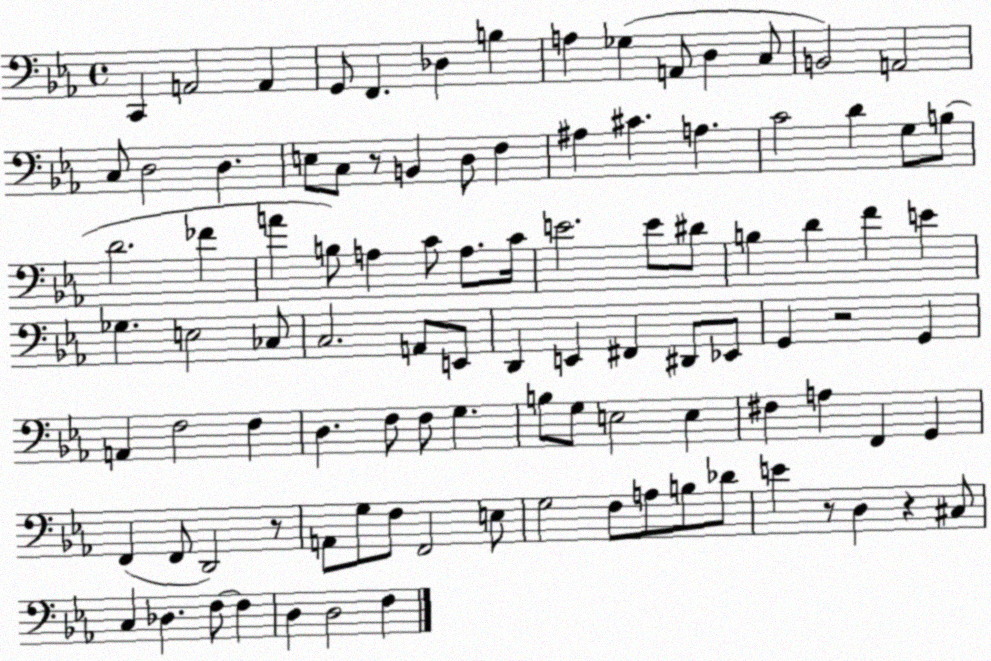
X:1
T:
M:C
L:1/8
K:Eb clef=bass
C,,2 =A,,4 =A,,2 | G,, F,,3 _D,2 =B,2 | =A,2 (_G,2 =A,, D,2 C, | =B,,4) =A,,4 |
C, D,4 D,3 | =E, C, z =B,,2 D, F,2 | ^A,2 ^C3 =A,3 | C4 D2 G, (=B, |
D6 _F2 | =A2 =B,) =A,2 C =A,3/2 C/2 | =E6 =E ^D | =B,2 D2 F2 =E2 |
_G,3 =E,4 _C, | C,6 =A,, =E,, | D,,2 =E,,2 ^F,,2 ^D,, _E,, | G,,2 z4 G,,2 |
=A,,2 F,4 F,2 | D,3 F, F, G,3 | =B, G, =E,4 =E,2 | ^F,2 =A,2 =F,,2 G,,2 |
(F,,2 F,, D,,4) z | =A,, G, F, F,,4 =E, | G,4 F, =A, =B, _D | =E2 z D,2 z2 ^C, |
C,2 _D,3 F,- F,2 | D,2 D,4 F,2 |]